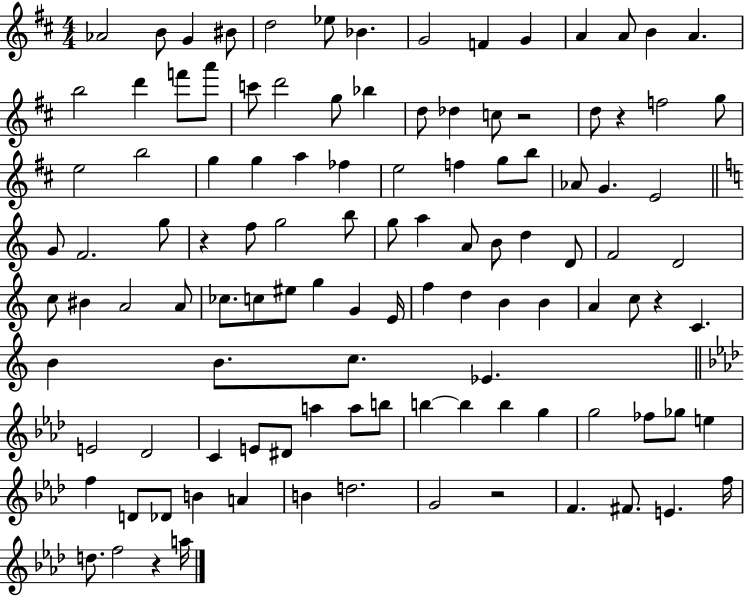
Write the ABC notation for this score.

X:1
T:
M:4/4
L:1/8
K:D
_A4 B G2 ^B | d4 _e _B3 | G4 =F2 G2 | A2 A B2 A3 |
b4 d'2 =f' a' | =c' d'4 g _b2 | d _d2 =c z4 | d z2 =f4 g |
e4 b4 | g2 g2 a2 _f2 | e4 =f2 g b | _A G3 E4 ||
K:C
G F6 g | z2 f g4 b | g a2 A B d2 D | F4 D4 |
c ^B2 A4 A | _c3/2 =c ^e g2 G2 =E/2 | f2 d2 B2 B2 | A2 c z2 C3 |
B2 B3/2 c3/2 _E3 ||
K:Ab
=E4 D4 | C2 =E ^D =a2 =a =b | =b2- =b2 =b2 g2 | g4 _f _g =e2 |
f2 =D _D =B2 =A2 | =B2 =d6 | G4 z4 | F3 ^F3/2 =E3 =f/2 |
=d3/2 f4 z2 =a/2 |]